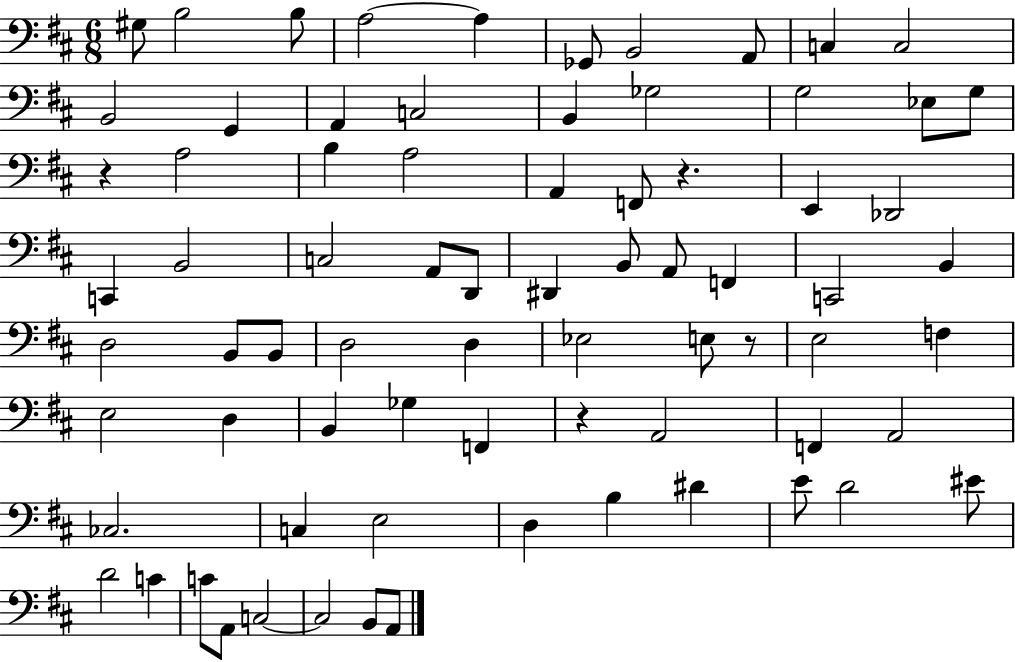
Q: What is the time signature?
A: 6/8